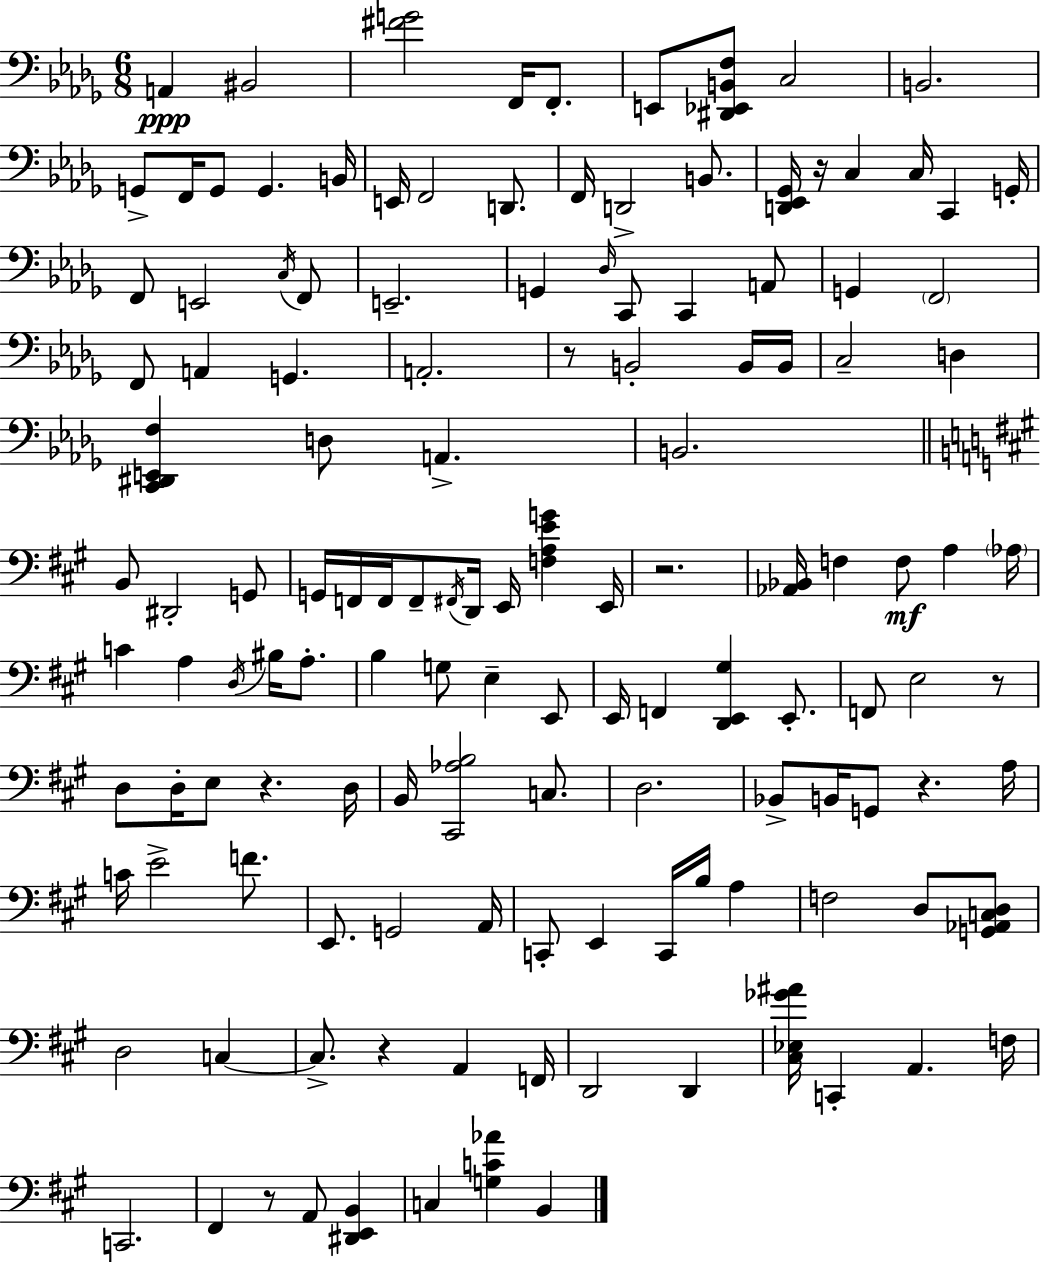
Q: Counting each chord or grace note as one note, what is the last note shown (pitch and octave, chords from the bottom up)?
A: B2